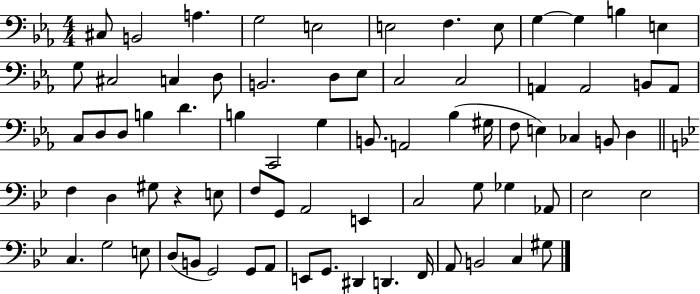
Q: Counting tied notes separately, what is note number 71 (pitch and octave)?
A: B2